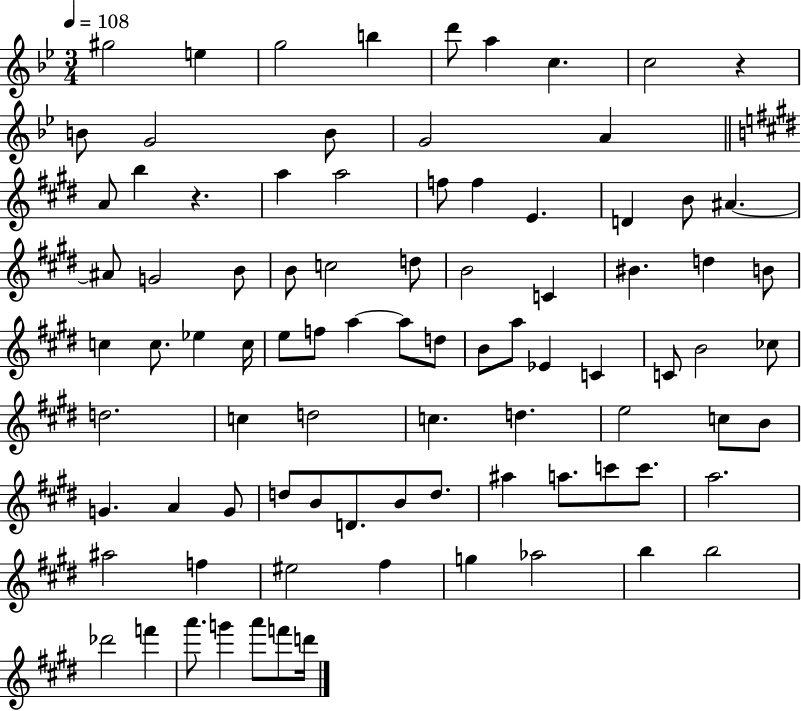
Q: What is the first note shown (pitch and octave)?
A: G#5